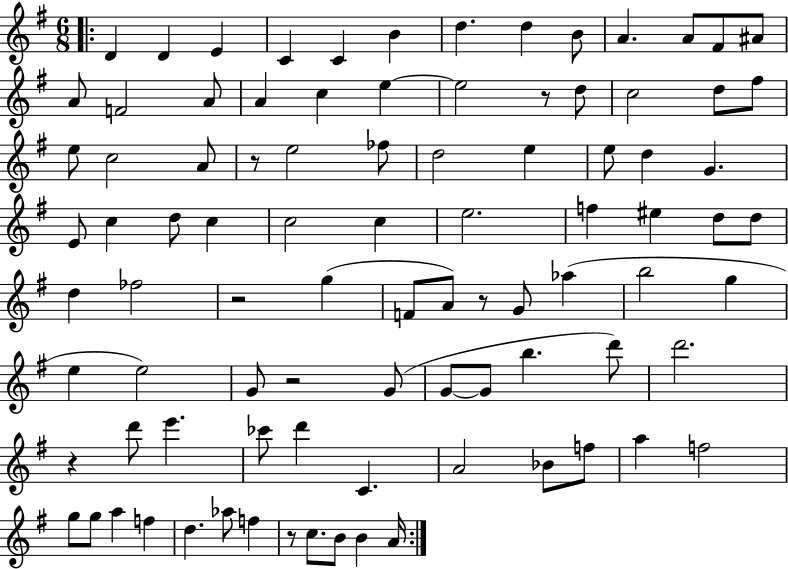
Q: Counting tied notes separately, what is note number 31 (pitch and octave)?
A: E5